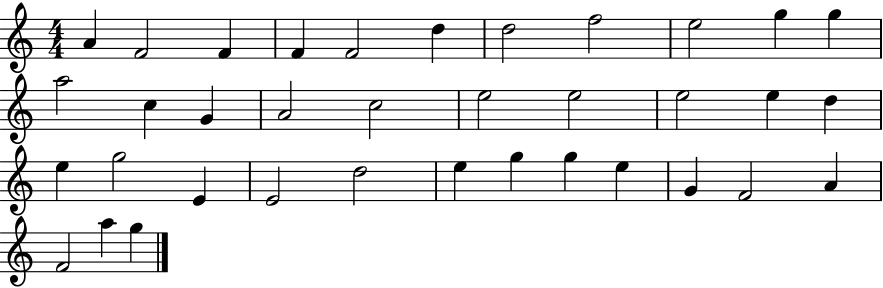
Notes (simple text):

A4/q F4/h F4/q F4/q F4/h D5/q D5/h F5/h E5/h G5/q G5/q A5/h C5/q G4/q A4/h C5/h E5/h E5/h E5/h E5/q D5/q E5/q G5/h E4/q E4/h D5/h E5/q G5/q G5/q E5/q G4/q F4/h A4/q F4/h A5/q G5/q